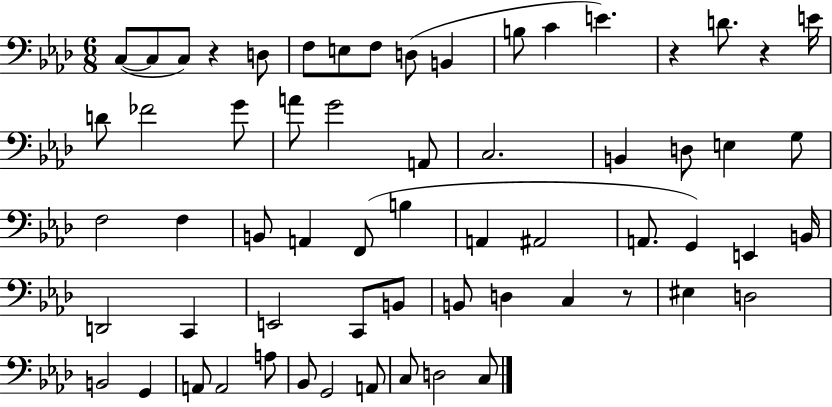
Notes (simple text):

C3/e C3/e C3/e R/q D3/e F3/e E3/e F3/e D3/e B2/q B3/e C4/q E4/q. R/q D4/e. R/q E4/s D4/e Fb4/h G4/e A4/e G4/h A2/e C3/h. B2/q D3/e E3/q G3/e F3/h F3/q B2/e A2/q F2/e B3/q A2/q A#2/h A2/e. G2/q E2/q B2/s D2/h C2/q E2/h C2/e B2/e B2/e D3/q C3/q R/e E#3/q D3/h B2/h G2/q A2/e A2/h A3/e Bb2/e G2/h A2/e C3/e D3/h C3/e